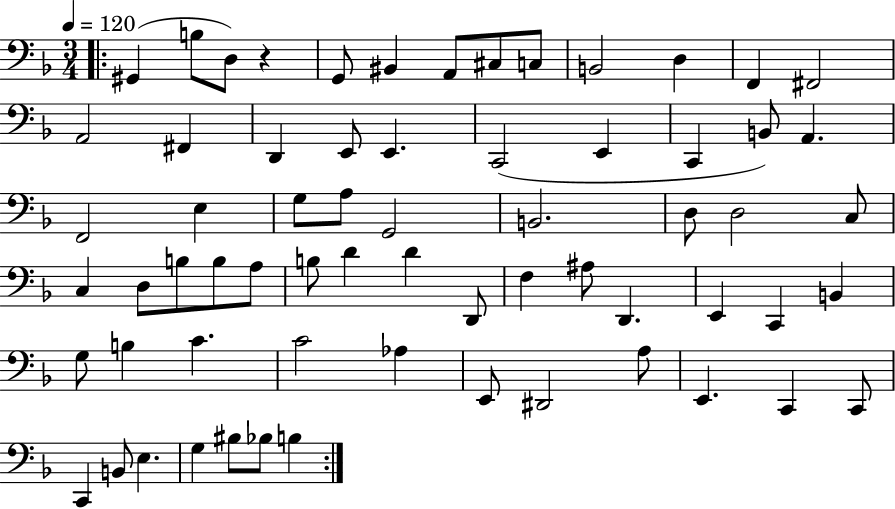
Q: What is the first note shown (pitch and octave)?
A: G#2